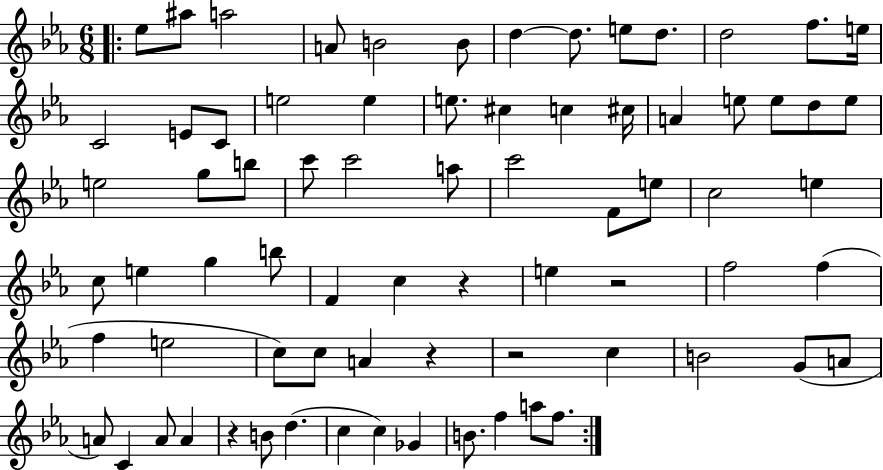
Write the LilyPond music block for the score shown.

{
  \clef treble
  \numericTimeSignature
  \time 6/8
  \key ees \major
  \repeat volta 2 { \bar ".|:" ees''8 ais''8 a''2 | a'8 b'2 b'8 | d''4~ d''8. e''8 d''8. | d''2 f''8. e''16 | \break c'2 e'8 c'8 | e''2 e''4 | e''8. cis''4 c''4 cis''16 | a'4 e''8 e''8 d''8 e''8 | \break e''2 g''8 b''8 | c'''8 c'''2 a''8 | c'''2 f'8 e''8 | c''2 e''4 | \break c''8 e''4 g''4 b''8 | f'4 c''4 r4 | e''4 r2 | f''2 f''4( | \break f''4 e''2 | c''8) c''8 a'4 r4 | r2 c''4 | b'2 g'8( a'8 | \break a'8) c'4 a'8 a'4 | r4 b'8 d''4.( | c''4 c''4) ges'4 | b'8. f''4 a''8 f''8. | \break }
}